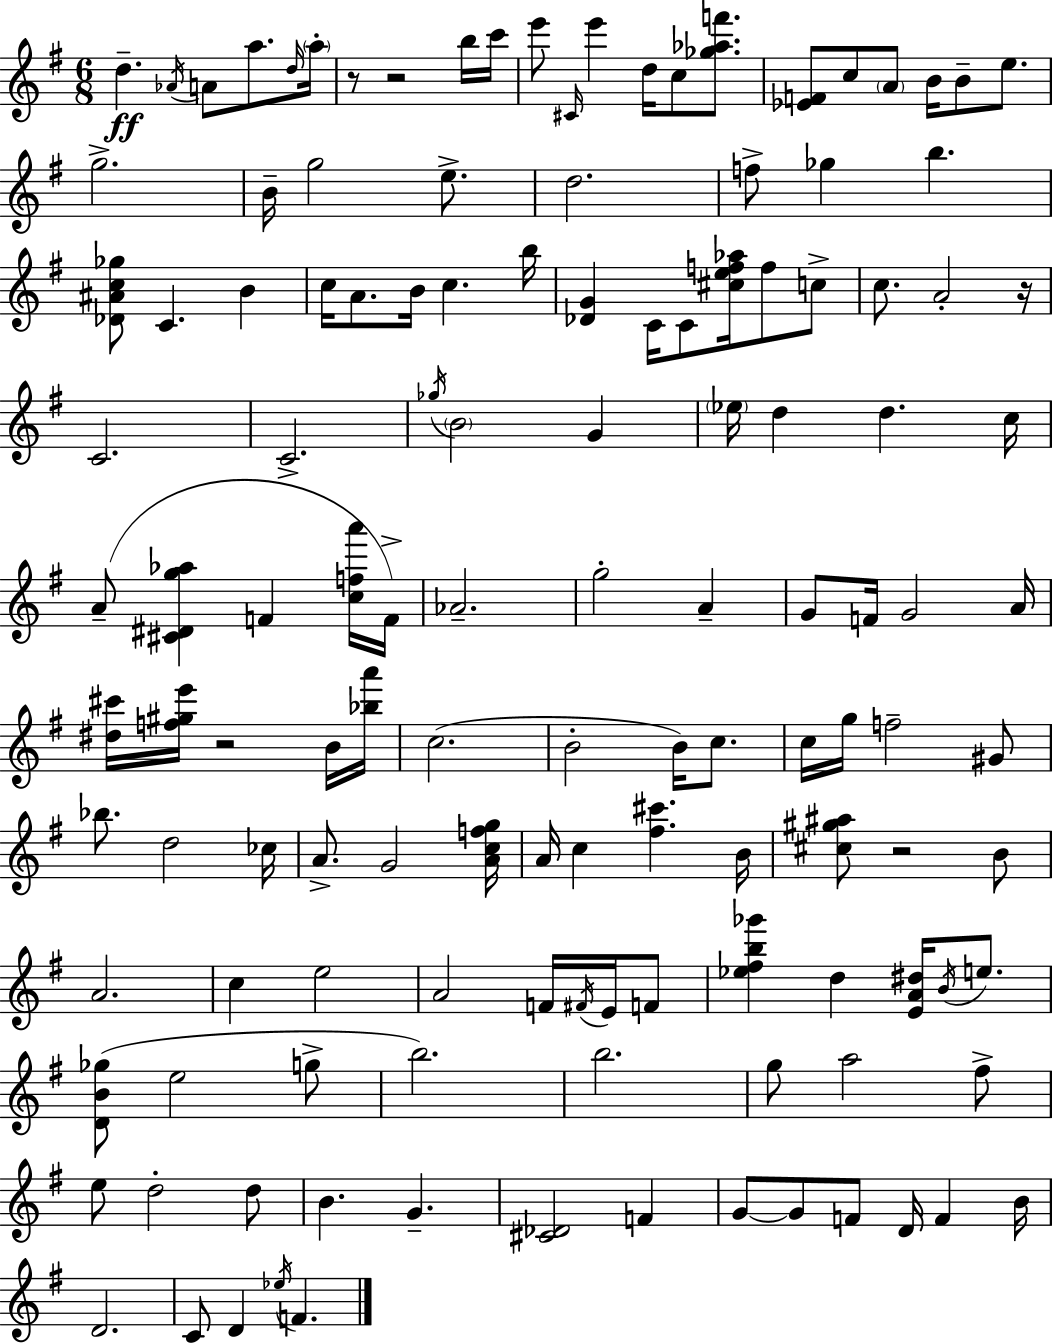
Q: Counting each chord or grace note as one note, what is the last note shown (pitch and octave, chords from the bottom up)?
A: F4